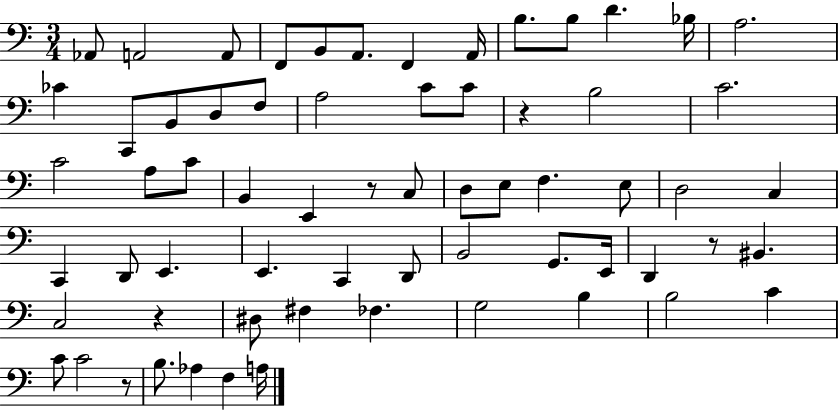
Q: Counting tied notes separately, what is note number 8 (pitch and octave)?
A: A2